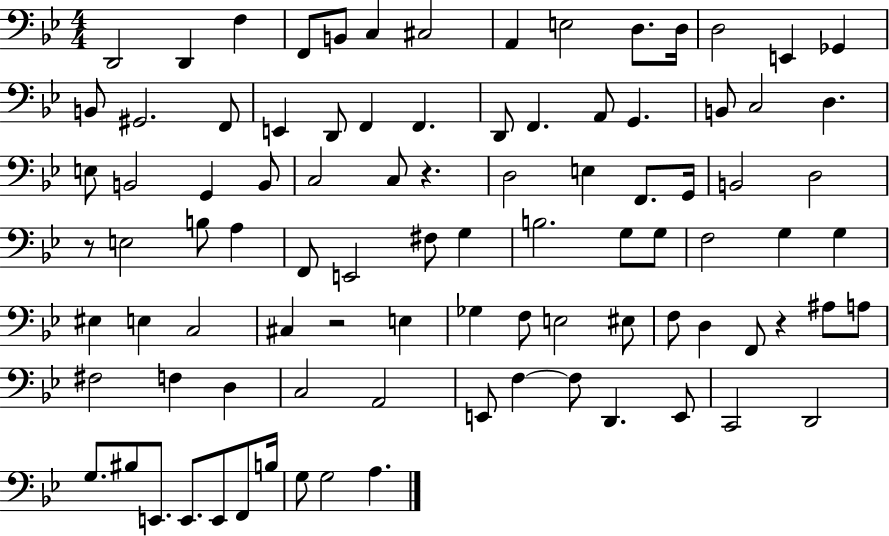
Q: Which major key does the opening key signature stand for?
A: Bb major